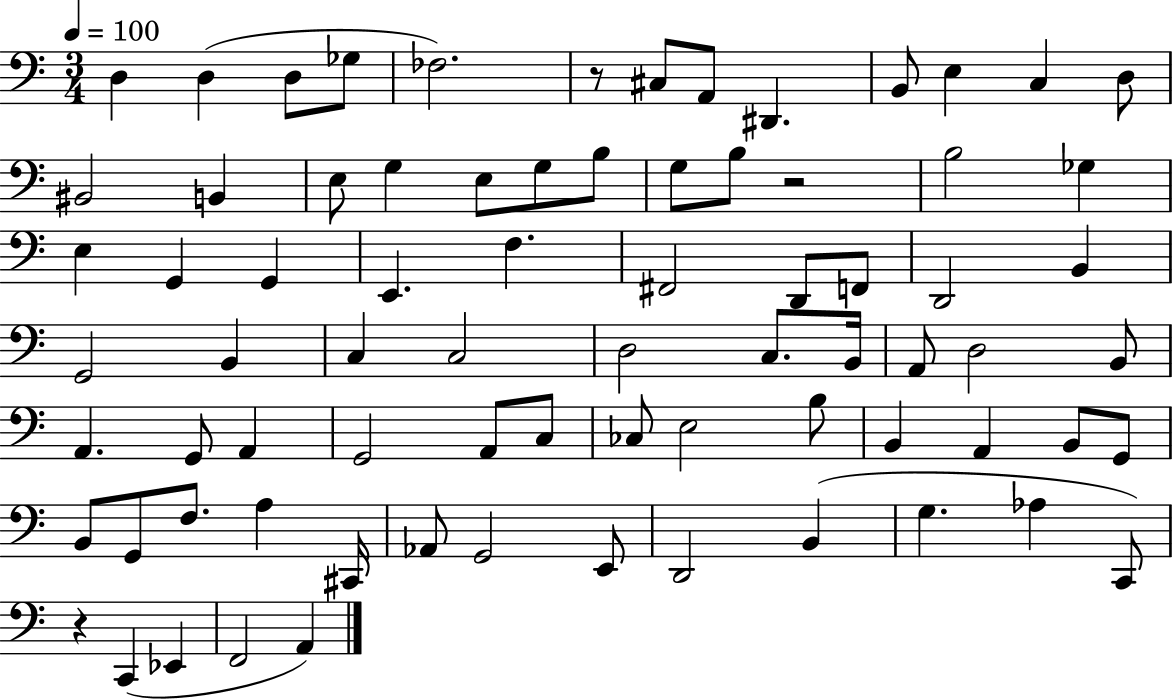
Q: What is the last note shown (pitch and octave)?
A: A2